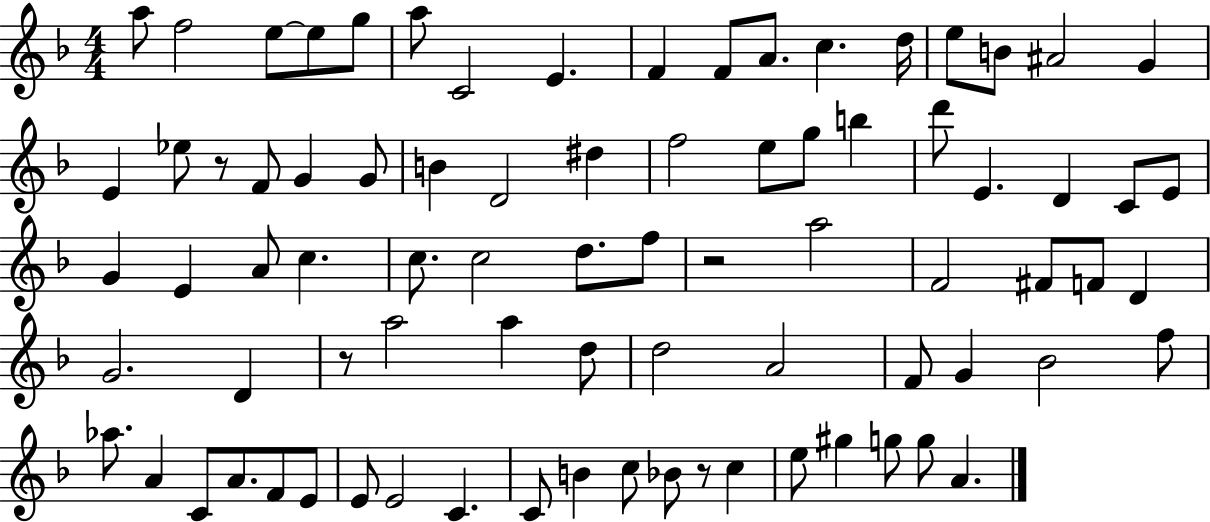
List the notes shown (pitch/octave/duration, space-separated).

A5/e F5/h E5/e E5/e G5/e A5/e C4/h E4/q. F4/q F4/e A4/e. C5/q. D5/s E5/e B4/e A#4/h G4/q E4/q Eb5/e R/e F4/e G4/q G4/e B4/q D4/h D#5/q F5/h E5/e G5/e B5/q D6/e E4/q. D4/q C4/e E4/e G4/q E4/q A4/e C5/q. C5/e. C5/h D5/e. F5/e R/h A5/h F4/h F#4/e F4/e D4/q G4/h. D4/q R/e A5/h A5/q D5/e D5/h A4/h F4/e G4/q Bb4/h F5/e Ab5/e. A4/q C4/e A4/e. F4/e E4/e E4/e E4/h C4/q. C4/e B4/q C5/e Bb4/e R/e C5/q E5/e G#5/q G5/e G5/e A4/q.